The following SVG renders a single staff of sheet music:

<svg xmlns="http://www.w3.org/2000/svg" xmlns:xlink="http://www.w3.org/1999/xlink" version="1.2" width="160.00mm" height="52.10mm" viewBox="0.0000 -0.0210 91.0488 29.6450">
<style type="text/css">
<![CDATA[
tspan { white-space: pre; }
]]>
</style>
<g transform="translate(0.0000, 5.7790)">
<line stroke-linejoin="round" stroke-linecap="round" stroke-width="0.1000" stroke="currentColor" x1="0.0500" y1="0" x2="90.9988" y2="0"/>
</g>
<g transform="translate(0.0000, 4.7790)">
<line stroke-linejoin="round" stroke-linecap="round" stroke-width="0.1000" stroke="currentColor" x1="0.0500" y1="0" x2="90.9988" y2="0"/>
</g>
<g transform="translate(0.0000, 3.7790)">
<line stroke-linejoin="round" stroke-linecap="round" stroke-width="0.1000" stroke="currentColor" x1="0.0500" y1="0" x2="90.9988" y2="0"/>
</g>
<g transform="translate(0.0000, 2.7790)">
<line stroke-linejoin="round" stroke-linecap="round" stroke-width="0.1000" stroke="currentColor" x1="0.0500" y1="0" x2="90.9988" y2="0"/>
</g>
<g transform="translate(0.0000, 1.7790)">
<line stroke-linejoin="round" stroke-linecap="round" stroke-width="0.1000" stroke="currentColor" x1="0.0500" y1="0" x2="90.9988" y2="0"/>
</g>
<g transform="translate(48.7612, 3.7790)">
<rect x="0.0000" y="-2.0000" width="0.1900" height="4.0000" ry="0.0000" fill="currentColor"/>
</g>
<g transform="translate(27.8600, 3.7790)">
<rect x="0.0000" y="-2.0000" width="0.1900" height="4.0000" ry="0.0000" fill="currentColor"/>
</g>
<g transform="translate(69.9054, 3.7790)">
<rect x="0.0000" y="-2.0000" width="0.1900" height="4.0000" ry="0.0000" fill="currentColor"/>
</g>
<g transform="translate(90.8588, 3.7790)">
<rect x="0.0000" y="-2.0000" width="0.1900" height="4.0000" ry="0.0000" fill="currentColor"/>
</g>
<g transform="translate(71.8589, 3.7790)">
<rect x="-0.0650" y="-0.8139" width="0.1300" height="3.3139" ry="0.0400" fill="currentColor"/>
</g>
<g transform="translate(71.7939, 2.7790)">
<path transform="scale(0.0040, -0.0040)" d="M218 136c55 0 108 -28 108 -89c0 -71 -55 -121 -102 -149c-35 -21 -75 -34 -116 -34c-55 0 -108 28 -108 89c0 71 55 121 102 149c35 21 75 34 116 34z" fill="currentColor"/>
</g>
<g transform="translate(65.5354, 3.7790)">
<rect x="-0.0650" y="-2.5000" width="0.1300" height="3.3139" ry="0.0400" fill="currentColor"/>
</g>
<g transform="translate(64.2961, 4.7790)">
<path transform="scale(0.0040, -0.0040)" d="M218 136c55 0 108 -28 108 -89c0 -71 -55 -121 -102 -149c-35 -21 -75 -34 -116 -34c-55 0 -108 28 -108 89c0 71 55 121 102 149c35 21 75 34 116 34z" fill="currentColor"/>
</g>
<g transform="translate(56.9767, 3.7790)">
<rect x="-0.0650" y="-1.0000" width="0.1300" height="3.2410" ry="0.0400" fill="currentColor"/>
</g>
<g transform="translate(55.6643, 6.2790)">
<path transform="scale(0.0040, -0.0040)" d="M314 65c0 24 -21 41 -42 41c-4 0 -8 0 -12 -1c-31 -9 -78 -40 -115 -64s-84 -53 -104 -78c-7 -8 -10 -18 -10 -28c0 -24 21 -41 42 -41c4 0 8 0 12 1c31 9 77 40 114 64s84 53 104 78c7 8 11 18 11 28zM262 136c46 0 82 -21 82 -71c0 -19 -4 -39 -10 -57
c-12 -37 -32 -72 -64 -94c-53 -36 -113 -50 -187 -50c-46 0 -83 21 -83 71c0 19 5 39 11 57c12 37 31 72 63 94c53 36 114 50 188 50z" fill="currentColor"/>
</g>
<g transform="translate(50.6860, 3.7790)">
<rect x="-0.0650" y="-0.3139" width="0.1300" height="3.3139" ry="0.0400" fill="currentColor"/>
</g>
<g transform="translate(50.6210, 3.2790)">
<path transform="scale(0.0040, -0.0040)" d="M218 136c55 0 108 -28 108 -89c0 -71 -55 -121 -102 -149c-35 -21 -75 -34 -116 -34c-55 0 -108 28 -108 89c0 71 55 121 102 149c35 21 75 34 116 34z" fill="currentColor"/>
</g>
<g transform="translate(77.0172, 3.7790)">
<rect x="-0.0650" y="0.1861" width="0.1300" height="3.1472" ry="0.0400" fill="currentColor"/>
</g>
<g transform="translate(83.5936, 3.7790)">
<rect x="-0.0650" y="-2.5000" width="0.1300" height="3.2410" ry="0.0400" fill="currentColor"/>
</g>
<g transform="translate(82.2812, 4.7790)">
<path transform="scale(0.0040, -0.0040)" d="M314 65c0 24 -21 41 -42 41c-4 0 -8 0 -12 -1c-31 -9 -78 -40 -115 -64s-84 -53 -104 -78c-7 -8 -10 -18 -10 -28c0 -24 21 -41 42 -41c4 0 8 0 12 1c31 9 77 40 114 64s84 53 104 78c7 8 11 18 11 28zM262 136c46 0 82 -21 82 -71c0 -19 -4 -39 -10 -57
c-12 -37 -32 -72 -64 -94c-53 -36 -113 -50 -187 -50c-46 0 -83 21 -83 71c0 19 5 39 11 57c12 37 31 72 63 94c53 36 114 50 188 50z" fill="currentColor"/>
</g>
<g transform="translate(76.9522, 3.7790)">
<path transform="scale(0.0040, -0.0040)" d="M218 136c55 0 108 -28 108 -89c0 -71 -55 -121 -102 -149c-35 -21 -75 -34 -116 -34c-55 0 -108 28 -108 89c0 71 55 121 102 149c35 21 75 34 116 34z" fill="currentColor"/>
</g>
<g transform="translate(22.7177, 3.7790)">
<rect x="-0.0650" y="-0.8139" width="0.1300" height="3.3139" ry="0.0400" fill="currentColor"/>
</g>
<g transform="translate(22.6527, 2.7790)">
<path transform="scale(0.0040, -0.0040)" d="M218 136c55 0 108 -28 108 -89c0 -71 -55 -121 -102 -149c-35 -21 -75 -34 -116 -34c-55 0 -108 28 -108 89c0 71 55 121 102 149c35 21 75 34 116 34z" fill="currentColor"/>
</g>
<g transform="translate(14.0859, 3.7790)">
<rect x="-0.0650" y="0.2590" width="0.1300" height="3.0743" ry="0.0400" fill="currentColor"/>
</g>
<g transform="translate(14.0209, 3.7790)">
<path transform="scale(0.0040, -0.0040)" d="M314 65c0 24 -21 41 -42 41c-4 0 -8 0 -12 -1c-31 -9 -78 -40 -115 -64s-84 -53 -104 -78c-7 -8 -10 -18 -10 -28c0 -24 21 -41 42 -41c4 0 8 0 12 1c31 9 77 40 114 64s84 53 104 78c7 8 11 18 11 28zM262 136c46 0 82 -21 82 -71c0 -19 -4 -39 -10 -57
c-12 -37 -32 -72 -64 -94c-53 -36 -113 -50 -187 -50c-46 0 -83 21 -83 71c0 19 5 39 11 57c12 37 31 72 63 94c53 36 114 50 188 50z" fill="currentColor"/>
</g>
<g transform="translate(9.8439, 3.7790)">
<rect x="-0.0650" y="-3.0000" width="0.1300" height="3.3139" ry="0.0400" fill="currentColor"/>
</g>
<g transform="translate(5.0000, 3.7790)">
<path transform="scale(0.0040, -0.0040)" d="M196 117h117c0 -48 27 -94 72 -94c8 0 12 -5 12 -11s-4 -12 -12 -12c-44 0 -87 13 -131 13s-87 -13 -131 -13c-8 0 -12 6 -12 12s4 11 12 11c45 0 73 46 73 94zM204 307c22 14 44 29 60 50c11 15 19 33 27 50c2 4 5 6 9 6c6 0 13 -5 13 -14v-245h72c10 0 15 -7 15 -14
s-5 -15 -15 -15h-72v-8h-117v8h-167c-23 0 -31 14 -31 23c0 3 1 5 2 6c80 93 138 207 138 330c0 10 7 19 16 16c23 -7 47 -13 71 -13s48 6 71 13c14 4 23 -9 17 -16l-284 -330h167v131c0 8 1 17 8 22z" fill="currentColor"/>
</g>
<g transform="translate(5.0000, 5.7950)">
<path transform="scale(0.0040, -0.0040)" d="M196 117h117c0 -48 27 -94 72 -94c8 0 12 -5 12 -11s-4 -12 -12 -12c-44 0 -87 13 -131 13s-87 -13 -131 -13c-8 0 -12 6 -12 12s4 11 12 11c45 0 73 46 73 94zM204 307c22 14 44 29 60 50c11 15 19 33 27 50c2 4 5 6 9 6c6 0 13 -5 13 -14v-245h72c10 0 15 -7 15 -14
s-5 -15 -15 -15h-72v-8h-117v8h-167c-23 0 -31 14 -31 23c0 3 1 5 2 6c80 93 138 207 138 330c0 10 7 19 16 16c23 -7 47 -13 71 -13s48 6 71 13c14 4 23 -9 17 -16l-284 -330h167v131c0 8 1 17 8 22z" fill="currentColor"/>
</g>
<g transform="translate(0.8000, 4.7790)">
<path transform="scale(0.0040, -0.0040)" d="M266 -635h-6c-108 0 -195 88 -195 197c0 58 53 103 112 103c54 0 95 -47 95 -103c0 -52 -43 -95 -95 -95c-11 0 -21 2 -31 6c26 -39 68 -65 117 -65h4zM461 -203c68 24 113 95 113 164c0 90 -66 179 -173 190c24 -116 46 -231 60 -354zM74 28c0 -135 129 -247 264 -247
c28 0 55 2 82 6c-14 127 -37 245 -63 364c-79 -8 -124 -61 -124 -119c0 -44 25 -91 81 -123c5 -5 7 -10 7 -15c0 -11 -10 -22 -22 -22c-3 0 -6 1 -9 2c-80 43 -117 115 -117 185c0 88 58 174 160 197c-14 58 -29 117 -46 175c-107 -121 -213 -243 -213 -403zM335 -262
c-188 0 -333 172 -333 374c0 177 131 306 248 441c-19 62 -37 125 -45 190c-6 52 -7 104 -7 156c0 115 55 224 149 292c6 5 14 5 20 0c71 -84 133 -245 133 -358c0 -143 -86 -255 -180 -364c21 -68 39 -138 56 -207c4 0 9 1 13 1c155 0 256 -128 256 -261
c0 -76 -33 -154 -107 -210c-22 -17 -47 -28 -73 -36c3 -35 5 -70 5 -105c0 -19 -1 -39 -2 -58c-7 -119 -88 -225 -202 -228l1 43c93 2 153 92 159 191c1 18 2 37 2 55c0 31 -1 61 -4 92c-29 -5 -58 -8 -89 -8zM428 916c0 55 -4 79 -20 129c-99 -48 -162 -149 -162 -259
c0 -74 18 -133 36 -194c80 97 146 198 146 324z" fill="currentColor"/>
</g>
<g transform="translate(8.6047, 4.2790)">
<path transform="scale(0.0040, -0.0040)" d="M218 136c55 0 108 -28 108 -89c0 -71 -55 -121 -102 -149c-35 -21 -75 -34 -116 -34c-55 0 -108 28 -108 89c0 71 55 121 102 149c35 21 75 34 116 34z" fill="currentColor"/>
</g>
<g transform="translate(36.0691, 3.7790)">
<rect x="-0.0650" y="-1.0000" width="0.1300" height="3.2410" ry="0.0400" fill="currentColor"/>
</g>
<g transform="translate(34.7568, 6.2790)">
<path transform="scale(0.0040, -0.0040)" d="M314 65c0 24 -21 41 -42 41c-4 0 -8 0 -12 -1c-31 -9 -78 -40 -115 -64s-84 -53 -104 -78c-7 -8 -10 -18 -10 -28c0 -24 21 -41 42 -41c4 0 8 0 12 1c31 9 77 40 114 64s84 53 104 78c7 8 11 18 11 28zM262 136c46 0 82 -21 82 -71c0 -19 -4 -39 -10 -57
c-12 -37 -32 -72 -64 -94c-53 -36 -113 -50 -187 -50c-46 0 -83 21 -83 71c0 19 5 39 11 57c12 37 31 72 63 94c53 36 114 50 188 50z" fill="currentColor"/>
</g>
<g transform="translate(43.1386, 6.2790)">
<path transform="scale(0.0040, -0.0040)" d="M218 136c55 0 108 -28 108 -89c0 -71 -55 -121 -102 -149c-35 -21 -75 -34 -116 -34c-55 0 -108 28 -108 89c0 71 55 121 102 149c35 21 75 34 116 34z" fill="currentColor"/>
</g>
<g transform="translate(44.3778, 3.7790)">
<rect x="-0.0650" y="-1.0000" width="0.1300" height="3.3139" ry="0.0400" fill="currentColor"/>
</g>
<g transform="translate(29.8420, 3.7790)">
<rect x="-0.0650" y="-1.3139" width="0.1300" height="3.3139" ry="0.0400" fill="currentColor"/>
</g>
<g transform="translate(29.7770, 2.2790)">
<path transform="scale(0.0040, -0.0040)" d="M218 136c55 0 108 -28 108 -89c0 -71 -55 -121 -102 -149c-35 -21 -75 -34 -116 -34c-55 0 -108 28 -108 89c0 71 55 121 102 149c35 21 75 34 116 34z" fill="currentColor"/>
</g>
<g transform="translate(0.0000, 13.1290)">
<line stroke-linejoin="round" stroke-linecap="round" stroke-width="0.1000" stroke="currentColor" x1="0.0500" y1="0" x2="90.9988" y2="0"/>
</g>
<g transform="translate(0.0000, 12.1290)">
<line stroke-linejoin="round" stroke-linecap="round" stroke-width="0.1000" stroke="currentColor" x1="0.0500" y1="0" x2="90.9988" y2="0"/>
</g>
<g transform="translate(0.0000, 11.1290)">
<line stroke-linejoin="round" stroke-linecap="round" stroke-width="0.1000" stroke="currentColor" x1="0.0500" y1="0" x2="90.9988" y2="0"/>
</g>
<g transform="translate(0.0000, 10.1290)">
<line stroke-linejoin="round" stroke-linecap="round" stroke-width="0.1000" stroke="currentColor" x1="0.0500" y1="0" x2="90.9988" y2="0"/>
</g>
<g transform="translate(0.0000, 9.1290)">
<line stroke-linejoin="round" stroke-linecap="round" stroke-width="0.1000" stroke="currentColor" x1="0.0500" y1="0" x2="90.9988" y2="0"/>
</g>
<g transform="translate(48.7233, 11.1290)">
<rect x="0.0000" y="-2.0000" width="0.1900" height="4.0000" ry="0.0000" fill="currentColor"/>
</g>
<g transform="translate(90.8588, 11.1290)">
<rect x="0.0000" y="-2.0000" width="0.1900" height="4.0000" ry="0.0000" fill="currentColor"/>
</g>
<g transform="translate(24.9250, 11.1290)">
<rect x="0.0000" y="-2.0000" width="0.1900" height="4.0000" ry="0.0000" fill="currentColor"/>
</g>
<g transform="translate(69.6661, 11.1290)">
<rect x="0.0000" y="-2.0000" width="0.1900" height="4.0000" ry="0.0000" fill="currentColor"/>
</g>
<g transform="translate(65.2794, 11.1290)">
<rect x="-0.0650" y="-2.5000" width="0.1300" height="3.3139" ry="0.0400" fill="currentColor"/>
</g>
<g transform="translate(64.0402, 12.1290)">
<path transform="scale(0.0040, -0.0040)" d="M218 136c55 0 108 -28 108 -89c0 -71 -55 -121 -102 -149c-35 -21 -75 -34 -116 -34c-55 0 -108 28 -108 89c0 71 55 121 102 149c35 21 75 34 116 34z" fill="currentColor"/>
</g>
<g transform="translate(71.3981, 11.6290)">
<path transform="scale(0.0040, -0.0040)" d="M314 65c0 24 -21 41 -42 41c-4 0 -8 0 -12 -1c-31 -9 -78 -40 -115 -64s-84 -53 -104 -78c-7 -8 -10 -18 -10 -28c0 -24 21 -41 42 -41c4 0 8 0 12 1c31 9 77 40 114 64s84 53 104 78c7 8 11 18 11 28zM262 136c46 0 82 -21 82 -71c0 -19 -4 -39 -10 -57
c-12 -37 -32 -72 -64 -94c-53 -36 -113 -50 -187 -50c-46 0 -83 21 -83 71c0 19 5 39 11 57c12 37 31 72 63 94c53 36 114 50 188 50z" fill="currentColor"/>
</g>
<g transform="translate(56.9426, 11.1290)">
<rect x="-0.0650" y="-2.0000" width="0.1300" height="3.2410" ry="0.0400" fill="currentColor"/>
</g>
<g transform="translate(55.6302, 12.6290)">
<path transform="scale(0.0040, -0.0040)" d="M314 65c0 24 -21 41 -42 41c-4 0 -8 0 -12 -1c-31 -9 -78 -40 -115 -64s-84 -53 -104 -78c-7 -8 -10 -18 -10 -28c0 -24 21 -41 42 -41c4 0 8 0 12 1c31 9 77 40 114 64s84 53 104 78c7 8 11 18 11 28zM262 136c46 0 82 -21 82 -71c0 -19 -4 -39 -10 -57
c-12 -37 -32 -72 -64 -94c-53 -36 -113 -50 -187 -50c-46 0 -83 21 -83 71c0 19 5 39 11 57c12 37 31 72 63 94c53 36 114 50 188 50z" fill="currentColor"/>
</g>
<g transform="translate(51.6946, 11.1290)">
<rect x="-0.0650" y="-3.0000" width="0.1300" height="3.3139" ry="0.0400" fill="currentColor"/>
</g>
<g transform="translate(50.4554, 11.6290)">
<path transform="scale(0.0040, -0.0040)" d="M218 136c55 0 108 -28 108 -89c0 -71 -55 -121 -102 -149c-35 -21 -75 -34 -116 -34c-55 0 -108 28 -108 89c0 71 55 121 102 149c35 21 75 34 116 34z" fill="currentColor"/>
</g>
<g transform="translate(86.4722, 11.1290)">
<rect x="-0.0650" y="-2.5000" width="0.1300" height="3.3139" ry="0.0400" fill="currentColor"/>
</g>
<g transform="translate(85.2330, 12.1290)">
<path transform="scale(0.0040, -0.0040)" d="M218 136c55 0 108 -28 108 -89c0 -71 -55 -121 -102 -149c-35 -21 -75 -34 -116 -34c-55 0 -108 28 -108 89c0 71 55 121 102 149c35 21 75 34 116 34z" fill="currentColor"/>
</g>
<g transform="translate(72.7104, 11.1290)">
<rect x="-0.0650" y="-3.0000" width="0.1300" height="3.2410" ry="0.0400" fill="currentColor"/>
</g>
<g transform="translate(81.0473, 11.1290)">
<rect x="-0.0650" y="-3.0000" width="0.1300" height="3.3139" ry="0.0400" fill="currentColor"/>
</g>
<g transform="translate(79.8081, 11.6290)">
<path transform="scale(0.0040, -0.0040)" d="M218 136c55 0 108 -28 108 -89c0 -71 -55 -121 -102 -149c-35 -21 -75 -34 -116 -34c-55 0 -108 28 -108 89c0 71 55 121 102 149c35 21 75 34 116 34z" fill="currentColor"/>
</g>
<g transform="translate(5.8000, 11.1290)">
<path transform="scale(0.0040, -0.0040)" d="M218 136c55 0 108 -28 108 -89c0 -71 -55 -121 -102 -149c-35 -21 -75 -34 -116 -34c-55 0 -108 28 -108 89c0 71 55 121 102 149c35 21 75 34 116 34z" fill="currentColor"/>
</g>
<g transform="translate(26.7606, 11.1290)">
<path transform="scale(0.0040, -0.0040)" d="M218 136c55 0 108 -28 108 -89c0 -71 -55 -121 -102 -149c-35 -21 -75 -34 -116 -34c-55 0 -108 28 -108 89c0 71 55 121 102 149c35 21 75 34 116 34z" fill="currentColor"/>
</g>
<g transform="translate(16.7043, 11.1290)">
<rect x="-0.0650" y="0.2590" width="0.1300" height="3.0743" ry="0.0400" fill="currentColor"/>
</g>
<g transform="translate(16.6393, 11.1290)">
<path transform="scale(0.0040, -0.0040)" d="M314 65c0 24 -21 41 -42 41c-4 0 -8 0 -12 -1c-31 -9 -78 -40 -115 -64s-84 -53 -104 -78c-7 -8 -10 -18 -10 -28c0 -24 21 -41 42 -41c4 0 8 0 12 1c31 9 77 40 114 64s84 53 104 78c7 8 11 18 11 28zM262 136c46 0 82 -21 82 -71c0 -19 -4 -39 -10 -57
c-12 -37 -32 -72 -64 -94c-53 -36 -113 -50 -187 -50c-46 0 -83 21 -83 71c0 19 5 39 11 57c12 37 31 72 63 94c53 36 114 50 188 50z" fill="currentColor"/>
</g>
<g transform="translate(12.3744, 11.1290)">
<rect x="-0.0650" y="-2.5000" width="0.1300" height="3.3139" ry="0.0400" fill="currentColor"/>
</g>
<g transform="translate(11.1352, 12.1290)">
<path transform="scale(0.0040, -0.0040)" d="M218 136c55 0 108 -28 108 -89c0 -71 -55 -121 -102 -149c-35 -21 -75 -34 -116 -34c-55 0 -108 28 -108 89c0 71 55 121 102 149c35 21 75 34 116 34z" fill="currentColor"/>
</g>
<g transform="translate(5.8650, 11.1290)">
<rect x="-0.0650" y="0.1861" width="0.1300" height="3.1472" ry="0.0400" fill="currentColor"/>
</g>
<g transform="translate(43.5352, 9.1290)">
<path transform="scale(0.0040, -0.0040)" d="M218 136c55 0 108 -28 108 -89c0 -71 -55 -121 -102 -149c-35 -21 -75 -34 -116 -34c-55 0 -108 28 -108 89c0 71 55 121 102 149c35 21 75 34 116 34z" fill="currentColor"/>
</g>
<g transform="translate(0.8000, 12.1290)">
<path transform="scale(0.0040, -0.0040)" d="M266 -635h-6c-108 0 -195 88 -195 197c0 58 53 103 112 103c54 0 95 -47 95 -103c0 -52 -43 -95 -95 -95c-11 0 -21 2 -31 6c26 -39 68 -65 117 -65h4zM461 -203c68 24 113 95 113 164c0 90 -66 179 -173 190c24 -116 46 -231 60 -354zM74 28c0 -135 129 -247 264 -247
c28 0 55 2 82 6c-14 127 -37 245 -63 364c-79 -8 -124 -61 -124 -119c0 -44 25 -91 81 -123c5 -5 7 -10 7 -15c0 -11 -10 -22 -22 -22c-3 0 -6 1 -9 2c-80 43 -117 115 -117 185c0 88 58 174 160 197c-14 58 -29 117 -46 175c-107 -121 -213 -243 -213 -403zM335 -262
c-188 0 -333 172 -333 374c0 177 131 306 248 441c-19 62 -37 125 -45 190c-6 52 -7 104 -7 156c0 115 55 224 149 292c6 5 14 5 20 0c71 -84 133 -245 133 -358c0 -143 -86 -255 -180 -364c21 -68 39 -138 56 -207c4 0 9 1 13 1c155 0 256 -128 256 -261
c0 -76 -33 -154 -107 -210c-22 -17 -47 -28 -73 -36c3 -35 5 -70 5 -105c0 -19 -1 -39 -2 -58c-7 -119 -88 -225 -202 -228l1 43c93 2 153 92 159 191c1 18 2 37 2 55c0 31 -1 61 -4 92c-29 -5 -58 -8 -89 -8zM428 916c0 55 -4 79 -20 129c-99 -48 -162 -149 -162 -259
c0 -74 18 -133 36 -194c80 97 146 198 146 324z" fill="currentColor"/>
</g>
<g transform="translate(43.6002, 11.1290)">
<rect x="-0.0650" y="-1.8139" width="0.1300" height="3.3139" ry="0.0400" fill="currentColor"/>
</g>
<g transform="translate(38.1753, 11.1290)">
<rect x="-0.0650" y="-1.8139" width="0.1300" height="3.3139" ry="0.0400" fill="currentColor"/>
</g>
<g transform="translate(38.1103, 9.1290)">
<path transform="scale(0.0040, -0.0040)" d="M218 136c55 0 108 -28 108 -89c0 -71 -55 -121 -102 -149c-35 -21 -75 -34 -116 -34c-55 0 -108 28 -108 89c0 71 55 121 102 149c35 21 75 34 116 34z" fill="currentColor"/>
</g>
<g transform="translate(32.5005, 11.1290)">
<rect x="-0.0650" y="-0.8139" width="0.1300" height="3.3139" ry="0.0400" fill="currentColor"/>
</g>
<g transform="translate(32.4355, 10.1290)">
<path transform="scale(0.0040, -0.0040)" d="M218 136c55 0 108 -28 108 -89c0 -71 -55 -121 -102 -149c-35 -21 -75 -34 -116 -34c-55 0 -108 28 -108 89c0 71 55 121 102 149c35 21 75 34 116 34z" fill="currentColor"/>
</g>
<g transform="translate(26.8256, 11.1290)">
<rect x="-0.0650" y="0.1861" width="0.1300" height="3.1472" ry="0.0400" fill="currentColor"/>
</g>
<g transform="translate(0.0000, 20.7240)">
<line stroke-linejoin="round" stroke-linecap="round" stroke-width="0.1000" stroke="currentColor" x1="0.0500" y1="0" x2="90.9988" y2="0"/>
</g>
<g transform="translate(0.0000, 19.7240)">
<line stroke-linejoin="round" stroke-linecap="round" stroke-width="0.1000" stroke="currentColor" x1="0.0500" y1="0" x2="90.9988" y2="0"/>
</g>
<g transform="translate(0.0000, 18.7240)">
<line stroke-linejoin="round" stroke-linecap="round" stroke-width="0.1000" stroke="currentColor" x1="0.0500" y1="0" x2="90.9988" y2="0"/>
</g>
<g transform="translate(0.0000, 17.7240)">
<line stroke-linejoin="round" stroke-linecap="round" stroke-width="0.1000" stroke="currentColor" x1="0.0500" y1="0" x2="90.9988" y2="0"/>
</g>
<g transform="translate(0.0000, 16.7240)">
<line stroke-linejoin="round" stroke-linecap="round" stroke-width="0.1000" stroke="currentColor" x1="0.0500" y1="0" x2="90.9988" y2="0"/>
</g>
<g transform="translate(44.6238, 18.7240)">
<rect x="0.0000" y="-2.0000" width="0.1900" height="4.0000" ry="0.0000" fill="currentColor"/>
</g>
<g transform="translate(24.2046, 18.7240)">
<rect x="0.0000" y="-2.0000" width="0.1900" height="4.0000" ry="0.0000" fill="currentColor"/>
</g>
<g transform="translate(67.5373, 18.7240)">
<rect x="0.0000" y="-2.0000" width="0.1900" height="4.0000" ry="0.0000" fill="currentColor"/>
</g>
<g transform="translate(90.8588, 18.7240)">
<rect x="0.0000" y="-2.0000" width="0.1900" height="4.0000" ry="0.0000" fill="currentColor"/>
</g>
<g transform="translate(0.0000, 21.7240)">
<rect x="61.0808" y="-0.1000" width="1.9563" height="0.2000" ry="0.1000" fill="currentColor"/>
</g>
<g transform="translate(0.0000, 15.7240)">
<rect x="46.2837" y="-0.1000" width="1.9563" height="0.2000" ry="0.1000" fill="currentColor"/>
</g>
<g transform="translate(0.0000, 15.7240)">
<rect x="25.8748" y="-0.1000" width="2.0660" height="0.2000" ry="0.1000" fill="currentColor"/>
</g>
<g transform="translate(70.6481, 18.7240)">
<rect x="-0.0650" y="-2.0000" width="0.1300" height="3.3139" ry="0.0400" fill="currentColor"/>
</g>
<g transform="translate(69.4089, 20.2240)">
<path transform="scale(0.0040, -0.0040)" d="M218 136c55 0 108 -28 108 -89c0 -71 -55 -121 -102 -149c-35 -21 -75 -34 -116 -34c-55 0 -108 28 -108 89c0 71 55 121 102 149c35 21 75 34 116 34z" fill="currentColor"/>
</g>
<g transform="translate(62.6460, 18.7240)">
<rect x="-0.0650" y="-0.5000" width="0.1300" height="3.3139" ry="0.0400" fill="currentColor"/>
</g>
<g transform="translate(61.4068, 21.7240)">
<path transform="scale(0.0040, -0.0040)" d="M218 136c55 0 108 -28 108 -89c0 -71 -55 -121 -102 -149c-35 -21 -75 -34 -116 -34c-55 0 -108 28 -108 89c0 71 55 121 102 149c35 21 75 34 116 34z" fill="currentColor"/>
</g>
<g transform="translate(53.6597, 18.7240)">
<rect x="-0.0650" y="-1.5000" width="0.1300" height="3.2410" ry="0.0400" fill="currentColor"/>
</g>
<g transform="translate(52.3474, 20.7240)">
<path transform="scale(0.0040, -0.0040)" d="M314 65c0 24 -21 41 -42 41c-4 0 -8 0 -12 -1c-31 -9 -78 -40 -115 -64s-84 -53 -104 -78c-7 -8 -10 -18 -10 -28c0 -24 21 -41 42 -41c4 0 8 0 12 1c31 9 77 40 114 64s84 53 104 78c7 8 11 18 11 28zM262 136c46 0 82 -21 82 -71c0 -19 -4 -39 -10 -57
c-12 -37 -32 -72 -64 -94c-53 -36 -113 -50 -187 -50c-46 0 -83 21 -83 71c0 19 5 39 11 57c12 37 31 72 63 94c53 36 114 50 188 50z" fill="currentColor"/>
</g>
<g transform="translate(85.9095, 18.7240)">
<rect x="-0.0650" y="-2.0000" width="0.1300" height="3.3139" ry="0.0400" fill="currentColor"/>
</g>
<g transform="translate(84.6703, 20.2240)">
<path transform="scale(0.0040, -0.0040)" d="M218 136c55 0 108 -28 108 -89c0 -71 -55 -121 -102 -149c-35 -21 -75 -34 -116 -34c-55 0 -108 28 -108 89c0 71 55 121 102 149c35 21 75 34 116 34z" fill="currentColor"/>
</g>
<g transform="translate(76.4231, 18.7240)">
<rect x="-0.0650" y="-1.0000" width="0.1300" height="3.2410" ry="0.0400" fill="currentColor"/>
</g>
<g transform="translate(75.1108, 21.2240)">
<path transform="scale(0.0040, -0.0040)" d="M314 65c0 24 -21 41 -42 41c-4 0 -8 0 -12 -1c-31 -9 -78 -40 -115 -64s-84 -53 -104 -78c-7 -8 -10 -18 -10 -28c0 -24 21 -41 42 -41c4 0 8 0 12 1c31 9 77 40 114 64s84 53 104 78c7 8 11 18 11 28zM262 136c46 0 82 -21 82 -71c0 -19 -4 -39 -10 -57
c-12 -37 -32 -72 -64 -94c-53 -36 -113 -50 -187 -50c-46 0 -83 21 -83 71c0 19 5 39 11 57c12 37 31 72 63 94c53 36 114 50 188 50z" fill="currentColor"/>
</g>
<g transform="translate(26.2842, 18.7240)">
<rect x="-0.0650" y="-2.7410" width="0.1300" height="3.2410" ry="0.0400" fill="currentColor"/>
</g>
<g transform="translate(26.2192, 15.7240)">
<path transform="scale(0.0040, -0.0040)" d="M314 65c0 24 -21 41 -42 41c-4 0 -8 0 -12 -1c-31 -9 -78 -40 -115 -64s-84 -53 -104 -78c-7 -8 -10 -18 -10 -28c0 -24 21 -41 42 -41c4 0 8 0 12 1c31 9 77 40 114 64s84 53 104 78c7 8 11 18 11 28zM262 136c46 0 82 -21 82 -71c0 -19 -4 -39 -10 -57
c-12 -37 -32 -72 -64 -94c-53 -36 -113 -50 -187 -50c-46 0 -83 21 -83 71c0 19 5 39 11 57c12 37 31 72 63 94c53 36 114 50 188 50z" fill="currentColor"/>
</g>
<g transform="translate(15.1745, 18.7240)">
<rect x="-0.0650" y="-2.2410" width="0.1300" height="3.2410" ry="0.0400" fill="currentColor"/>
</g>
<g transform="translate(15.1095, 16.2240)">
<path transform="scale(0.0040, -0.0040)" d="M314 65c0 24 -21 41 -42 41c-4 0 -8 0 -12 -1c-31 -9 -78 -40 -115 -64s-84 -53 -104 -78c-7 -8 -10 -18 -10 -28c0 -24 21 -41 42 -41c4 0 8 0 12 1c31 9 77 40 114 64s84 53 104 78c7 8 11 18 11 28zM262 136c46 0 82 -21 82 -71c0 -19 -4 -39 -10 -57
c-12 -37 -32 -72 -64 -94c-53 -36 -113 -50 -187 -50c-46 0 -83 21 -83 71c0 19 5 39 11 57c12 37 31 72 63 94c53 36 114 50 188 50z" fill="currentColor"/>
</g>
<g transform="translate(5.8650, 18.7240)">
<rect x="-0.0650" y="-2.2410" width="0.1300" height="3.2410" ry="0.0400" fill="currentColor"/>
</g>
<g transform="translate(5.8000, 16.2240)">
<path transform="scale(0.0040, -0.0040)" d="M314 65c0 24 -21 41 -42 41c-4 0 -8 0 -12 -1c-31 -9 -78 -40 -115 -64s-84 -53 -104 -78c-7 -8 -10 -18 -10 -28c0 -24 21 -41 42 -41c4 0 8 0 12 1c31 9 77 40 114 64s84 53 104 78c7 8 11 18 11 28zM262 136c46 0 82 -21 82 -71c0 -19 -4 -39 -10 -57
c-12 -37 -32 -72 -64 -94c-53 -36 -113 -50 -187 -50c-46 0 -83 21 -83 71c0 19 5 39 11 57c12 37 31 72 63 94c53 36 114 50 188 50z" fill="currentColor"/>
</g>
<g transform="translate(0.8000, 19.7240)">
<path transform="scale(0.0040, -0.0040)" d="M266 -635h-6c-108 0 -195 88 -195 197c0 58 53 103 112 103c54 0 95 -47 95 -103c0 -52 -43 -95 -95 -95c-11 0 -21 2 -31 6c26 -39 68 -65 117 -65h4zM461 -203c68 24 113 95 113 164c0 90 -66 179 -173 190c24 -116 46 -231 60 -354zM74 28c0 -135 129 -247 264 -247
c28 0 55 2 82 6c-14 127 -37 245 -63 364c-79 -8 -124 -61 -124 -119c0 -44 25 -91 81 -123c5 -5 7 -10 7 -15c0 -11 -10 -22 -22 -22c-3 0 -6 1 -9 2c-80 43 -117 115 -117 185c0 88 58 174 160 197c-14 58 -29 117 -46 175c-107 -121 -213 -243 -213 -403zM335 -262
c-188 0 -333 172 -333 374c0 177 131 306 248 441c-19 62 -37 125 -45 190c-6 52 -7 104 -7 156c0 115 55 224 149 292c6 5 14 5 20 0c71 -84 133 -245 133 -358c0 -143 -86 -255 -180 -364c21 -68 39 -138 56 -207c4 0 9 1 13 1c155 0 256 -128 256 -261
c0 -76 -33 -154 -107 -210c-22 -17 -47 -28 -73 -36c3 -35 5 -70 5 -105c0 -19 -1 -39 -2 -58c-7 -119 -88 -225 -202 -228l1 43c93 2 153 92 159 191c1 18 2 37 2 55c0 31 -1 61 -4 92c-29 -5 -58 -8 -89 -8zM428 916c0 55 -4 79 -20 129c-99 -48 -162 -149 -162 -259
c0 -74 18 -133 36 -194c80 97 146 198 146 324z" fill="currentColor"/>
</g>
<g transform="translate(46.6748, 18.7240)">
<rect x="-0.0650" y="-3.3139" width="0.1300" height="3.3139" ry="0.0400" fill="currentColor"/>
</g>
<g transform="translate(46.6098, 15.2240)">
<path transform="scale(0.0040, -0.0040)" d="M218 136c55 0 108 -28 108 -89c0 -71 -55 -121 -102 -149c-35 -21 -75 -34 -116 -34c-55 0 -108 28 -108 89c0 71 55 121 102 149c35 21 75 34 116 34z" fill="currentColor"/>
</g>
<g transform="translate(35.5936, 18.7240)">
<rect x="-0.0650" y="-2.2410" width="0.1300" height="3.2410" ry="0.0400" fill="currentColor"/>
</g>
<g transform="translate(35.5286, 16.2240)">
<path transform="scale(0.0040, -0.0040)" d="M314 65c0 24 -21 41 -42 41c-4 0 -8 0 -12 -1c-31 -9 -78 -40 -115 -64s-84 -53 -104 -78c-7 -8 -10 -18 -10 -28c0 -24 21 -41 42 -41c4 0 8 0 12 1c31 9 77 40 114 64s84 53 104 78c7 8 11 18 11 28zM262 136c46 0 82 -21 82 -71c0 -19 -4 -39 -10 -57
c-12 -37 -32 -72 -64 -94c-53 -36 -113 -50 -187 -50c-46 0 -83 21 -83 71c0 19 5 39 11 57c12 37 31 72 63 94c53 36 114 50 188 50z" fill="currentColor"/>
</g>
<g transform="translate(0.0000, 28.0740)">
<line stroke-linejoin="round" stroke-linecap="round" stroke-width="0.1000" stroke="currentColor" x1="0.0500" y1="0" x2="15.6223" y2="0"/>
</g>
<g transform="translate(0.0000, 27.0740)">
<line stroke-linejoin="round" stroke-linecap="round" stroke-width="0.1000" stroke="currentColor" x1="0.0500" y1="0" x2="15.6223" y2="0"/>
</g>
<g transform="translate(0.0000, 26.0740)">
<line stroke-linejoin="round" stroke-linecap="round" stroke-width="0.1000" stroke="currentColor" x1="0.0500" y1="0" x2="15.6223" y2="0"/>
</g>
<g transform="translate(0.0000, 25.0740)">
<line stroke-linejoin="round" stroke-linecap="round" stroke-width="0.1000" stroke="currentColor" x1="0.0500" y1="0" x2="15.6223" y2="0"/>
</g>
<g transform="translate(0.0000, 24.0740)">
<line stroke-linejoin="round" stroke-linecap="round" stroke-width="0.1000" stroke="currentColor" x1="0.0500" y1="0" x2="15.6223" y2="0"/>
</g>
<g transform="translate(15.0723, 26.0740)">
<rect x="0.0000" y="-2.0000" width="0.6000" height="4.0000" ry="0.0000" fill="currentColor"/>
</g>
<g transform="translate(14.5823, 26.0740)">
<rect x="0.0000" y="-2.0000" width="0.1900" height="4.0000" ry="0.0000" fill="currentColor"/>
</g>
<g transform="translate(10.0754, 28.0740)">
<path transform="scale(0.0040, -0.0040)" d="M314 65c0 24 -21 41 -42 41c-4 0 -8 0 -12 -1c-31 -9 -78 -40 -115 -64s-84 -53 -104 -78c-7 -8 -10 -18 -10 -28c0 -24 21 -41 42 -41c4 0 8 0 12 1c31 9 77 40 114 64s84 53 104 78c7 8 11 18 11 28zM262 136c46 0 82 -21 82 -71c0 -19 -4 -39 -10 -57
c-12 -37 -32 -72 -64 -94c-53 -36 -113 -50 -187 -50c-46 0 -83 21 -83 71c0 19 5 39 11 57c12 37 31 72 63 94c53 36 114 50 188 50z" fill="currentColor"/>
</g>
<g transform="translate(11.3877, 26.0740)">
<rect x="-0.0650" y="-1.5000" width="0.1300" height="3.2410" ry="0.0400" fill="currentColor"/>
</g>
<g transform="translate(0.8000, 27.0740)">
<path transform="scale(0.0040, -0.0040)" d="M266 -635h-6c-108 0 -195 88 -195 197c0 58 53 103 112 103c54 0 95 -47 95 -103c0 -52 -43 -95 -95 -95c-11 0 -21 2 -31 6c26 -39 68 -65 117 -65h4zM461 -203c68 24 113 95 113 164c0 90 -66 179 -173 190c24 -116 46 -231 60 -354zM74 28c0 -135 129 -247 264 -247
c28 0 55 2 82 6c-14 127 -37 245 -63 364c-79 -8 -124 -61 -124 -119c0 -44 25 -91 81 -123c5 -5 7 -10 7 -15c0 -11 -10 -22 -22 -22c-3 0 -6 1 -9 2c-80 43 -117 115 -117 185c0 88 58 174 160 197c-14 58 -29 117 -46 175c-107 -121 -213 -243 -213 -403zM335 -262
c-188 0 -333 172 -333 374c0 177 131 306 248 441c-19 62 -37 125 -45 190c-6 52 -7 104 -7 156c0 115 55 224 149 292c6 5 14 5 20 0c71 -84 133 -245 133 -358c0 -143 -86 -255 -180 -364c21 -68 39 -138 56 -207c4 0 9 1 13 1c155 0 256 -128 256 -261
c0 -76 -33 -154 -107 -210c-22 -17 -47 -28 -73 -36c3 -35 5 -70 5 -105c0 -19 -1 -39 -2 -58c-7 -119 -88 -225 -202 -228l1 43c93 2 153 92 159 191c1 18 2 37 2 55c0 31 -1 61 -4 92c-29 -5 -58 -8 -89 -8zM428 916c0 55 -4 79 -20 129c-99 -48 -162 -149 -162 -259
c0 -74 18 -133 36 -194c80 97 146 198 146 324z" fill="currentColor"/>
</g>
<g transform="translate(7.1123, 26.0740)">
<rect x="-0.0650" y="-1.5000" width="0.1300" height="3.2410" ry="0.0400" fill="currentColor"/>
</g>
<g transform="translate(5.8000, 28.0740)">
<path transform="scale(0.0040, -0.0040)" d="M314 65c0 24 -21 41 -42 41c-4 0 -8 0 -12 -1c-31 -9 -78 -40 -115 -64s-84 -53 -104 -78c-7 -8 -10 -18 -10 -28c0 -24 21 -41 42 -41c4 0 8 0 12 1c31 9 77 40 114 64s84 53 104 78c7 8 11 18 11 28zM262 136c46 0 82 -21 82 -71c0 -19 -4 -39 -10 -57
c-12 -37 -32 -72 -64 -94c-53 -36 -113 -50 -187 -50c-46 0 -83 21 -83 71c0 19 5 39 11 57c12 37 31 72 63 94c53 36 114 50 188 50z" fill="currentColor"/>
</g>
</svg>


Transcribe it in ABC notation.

X:1
T:
M:4/4
L:1/8
K:C
A2 B4 d2 | e2 D4 D2 | c2 D4 G2 | d2 B2 G4 |
B2 G2 B4 | B2 d2 f2 f2 | A2 F4 G2 | A4 A2 G2 |
g4 g4 | a4 g4 | b2 E4 C2 | F2 D4 F2 |
E4 E4 |]